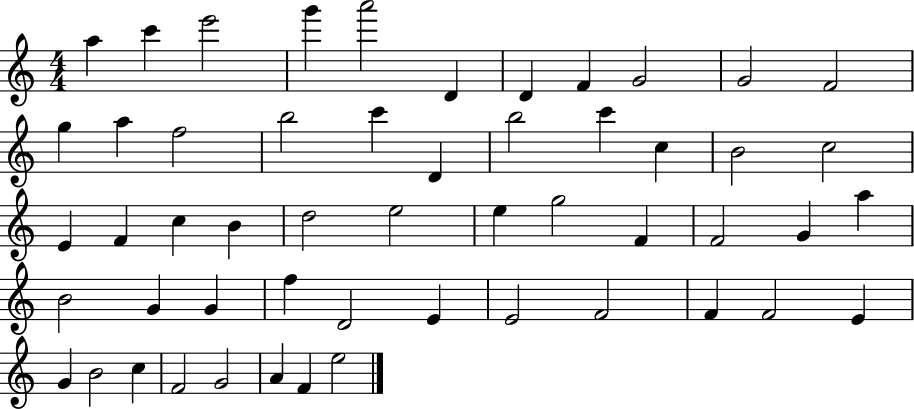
{
  \clef treble
  \numericTimeSignature
  \time 4/4
  \key c \major
  a''4 c'''4 e'''2 | g'''4 a'''2 d'4 | d'4 f'4 g'2 | g'2 f'2 | \break g''4 a''4 f''2 | b''2 c'''4 d'4 | b''2 c'''4 c''4 | b'2 c''2 | \break e'4 f'4 c''4 b'4 | d''2 e''2 | e''4 g''2 f'4 | f'2 g'4 a''4 | \break b'2 g'4 g'4 | f''4 d'2 e'4 | e'2 f'2 | f'4 f'2 e'4 | \break g'4 b'2 c''4 | f'2 g'2 | a'4 f'4 e''2 | \bar "|."
}